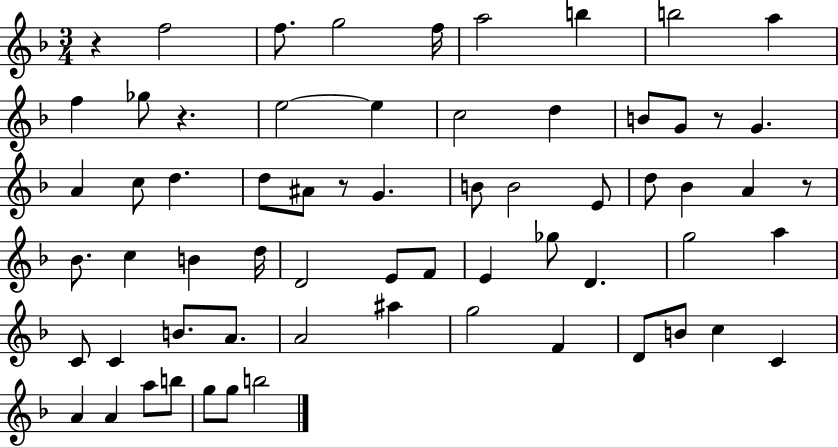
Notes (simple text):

R/q F5/h F5/e. G5/h F5/s A5/h B5/q B5/h A5/q F5/q Gb5/e R/q. E5/h E5/q C5/h D5/q B4/e G4/e R/e G4/q. A4/q C5/e D5/q. D5/e A#4/e R/e G4/q. B4/e B4/h E4/e D5/e Bb4/q A4/q R/e Bb4/e. C5/q B4/q D5/s D4/h E4/e F4/e E4/q Gb5/e D4/q. G5/h A5/q C4/e C4/q B4/e. A4/e. A4/h A#5/q G5/h F4/q D4/e B4/e C5/q C4/q A4/q A4/q A5/e B5/e G5/e G5/e B5/h